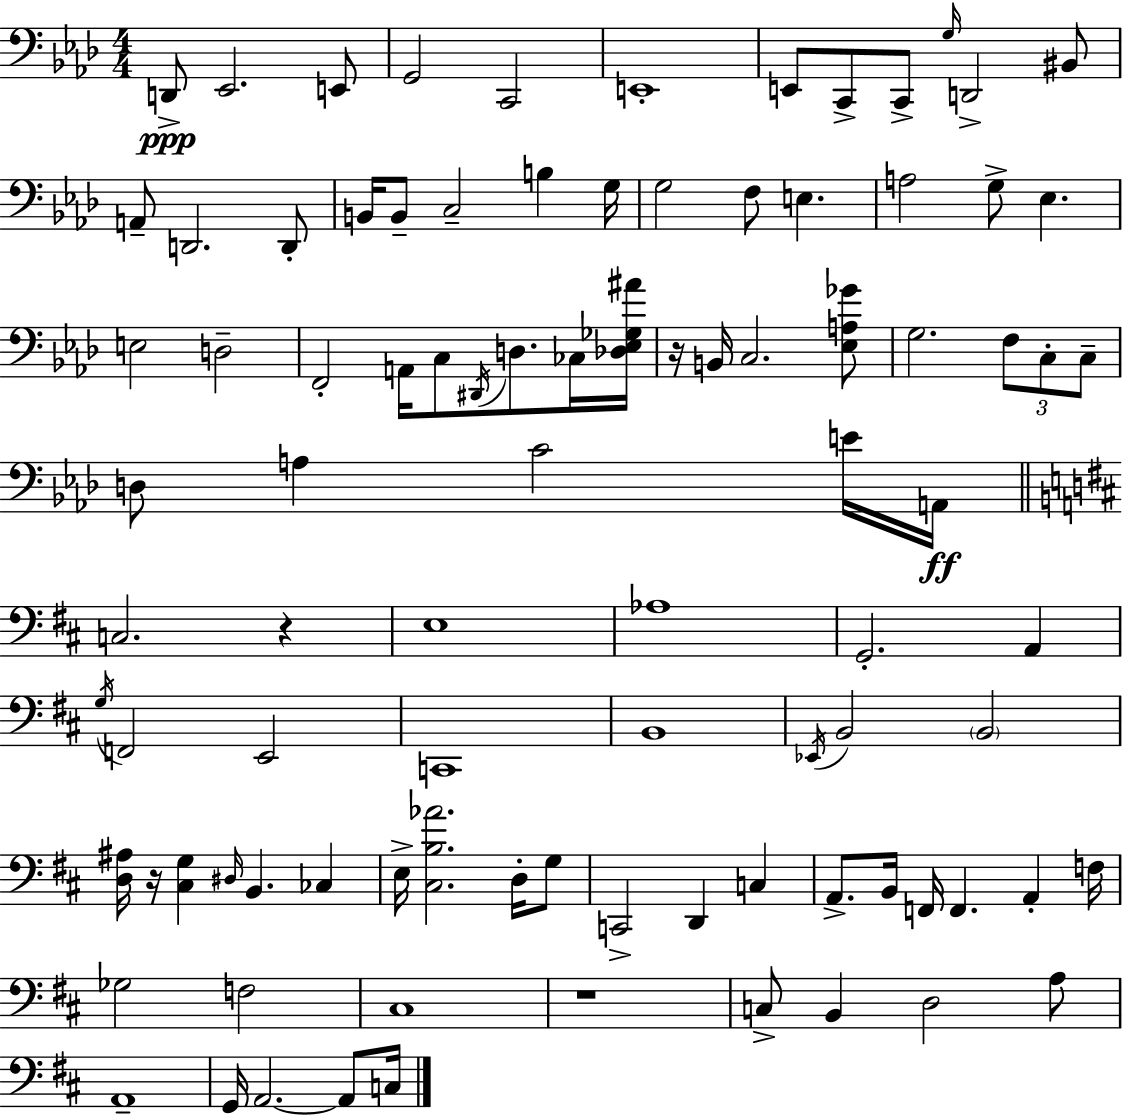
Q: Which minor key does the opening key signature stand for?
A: F minor